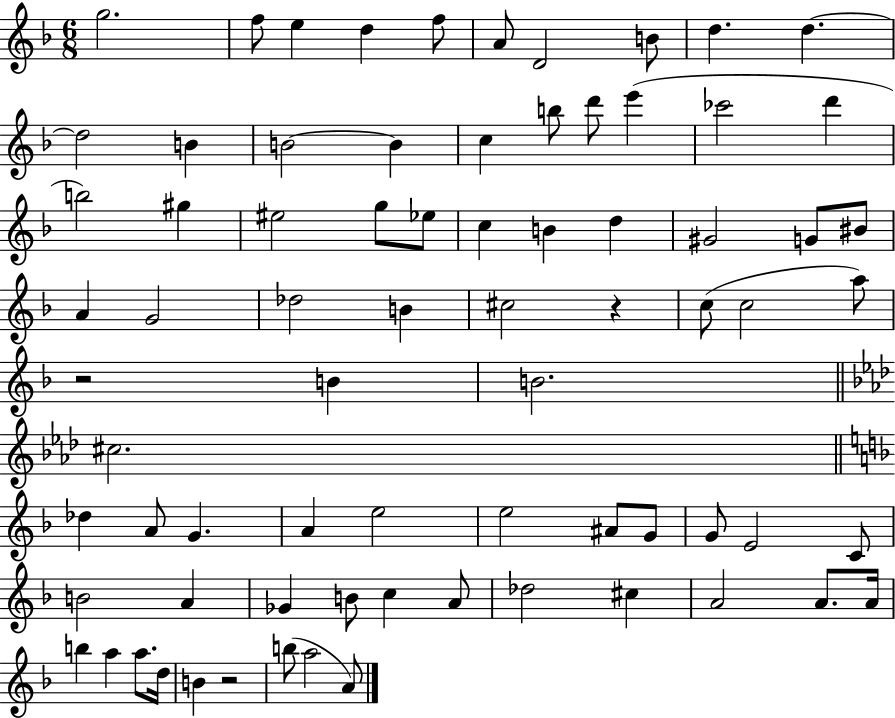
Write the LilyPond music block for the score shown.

{
  \clef treble
  \numericTimeSignature
  \time 6/8
  \key f \major
  g''2. | f''8 e''4 d''4 f''8 | a'8 d'2 b'8 | d''4. d''4.~ | \break d''2 b'4 | b'2~ b'4 | c''4 b''8 d'''8 e'''4( | ces'''2 d'''4 | \break b''2) gis''4 | eis''2 g''8 ees''8 | c''4 b'4 d''4 | gis'2 g'8 bis'8 | \break a'4 g'2 | des''2 b'4 | cis''2 r4 | c''8( c''2 a''8) | \break r2 b'4 | b'2. | \bar "||" \break \key aes \major cis''2. | \bar "||" \break \key f \major des''4 a'8 g'4. | a'4 e''2 | e''2 ais'8 g'8 | g'8 e'2 c'8 | \break b'2 a'4 | ges'4 b'8 c''4 a'8 | des''2 cis''4 | a'2 a'8. a'16 | \break b''4 a''4 a''8. d''16 | b'4 r2 | b''8( a''2 a'8) | \bar "|."
}